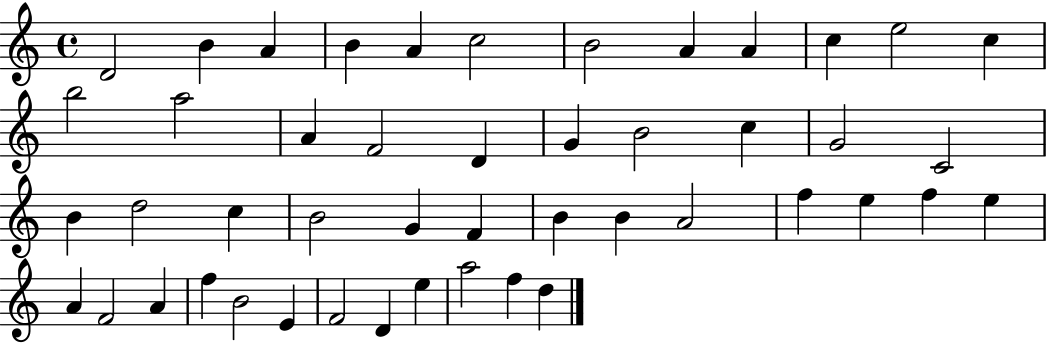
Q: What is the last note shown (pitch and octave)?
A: D5